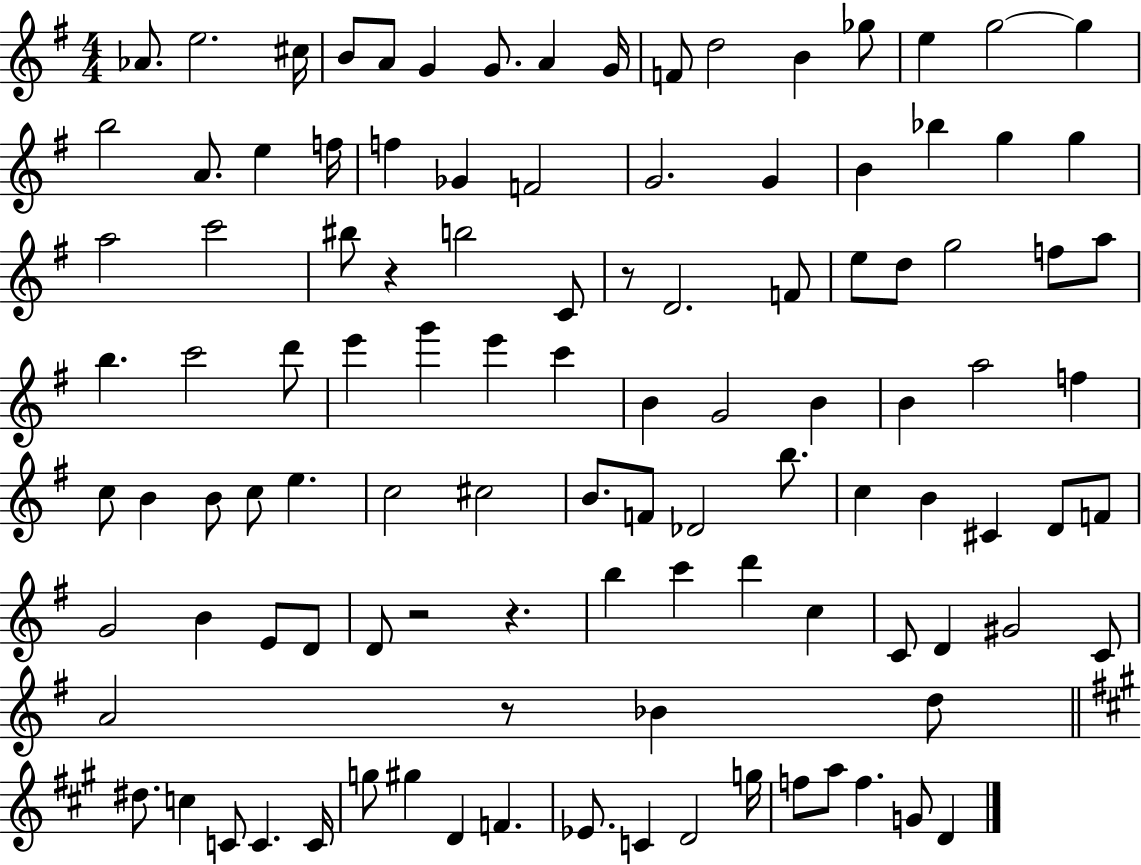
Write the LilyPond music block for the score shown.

{
  \clef treble
  \numericTimeSignature
  \time 4/4
  \key g \major
  aes'8. e''2. cis''16 | b'8 a'8 g'4 g'8. a'4 g'16 | f'8 d''2 b'4 ges''8 | e''4 g''2~ g''4 | \break b''2 a'8. e''4 f''16 | f''4 ges'4 f'2 | g'2. g'4 | b'4 bes''4 g''4 g''4 | \break a''2 c'''2 | bis''8 r4 b''2 c'8 | r8 d'2. f'8 | e''8 d''8 g''2 f''8 a''8 | \break b''4. c'''2 d'''8 | e'''4 g'''4 e'''4 c'''4 | b'4 g'2 b'4 | b'4 a''2 f''4 | \break c''8 b'4 b'8 c''8 e''4. | c''2 cis''2 | b'8. f'8 des'2 b''8. | c''4 b'4 cis'4 d'8 f'8 | \break g'2 b'4 e'8 d'8 | d'8 r2 r4. | b''4 c'''4 d'''4 c''4 | c'8 d'4 gis'2 c'8 | \break a'2 r8 bes'4 d''8 | \bar "||" \break \key a \major dis''8. c''4 c'8 c'4. c'16 | g''8 gis''4 d'4 f'4. | ees'8. c'4 d'2 g''16 | f''8 a''8 f''4. g'8 d'4 | \break \bar "|."
}